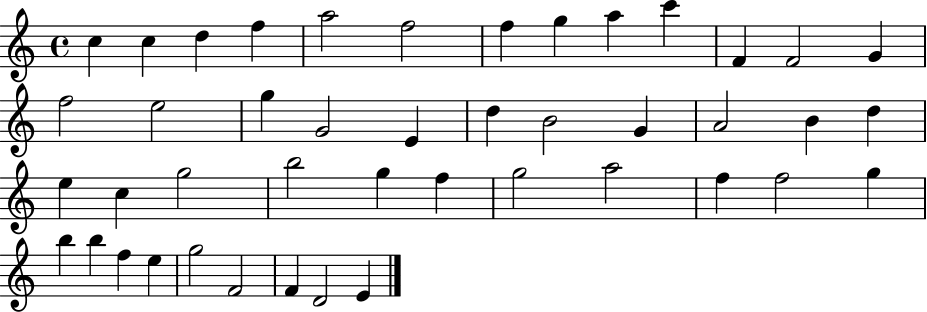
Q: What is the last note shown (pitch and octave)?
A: E4